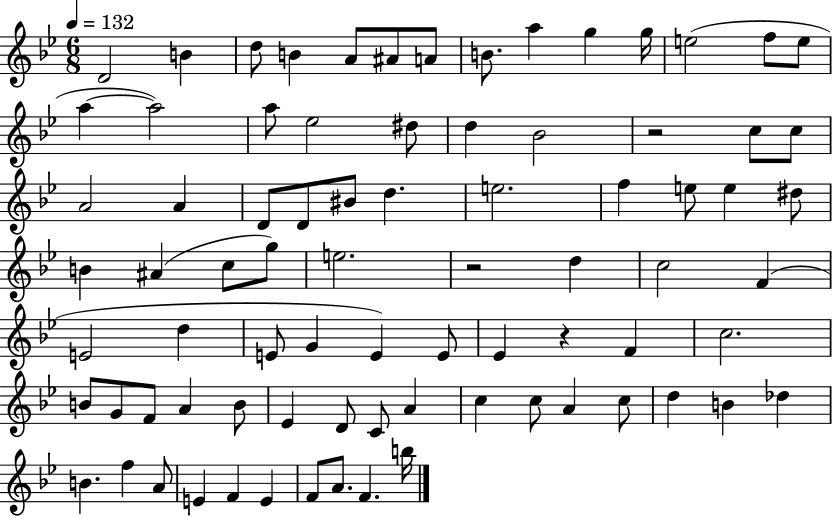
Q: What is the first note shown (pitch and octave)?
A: D4